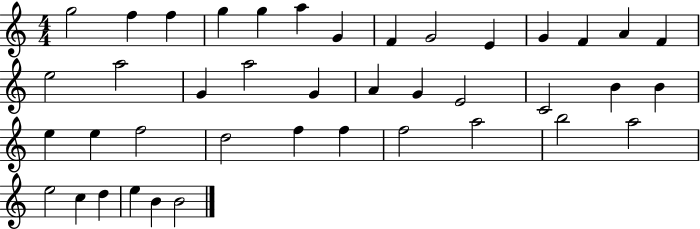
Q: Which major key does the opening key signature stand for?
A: C major